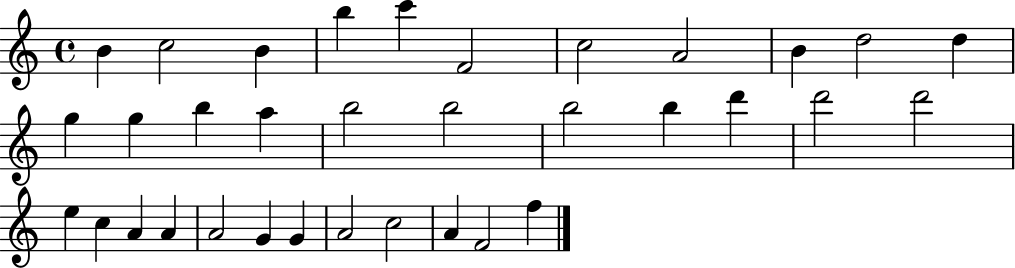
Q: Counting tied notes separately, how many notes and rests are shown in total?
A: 34